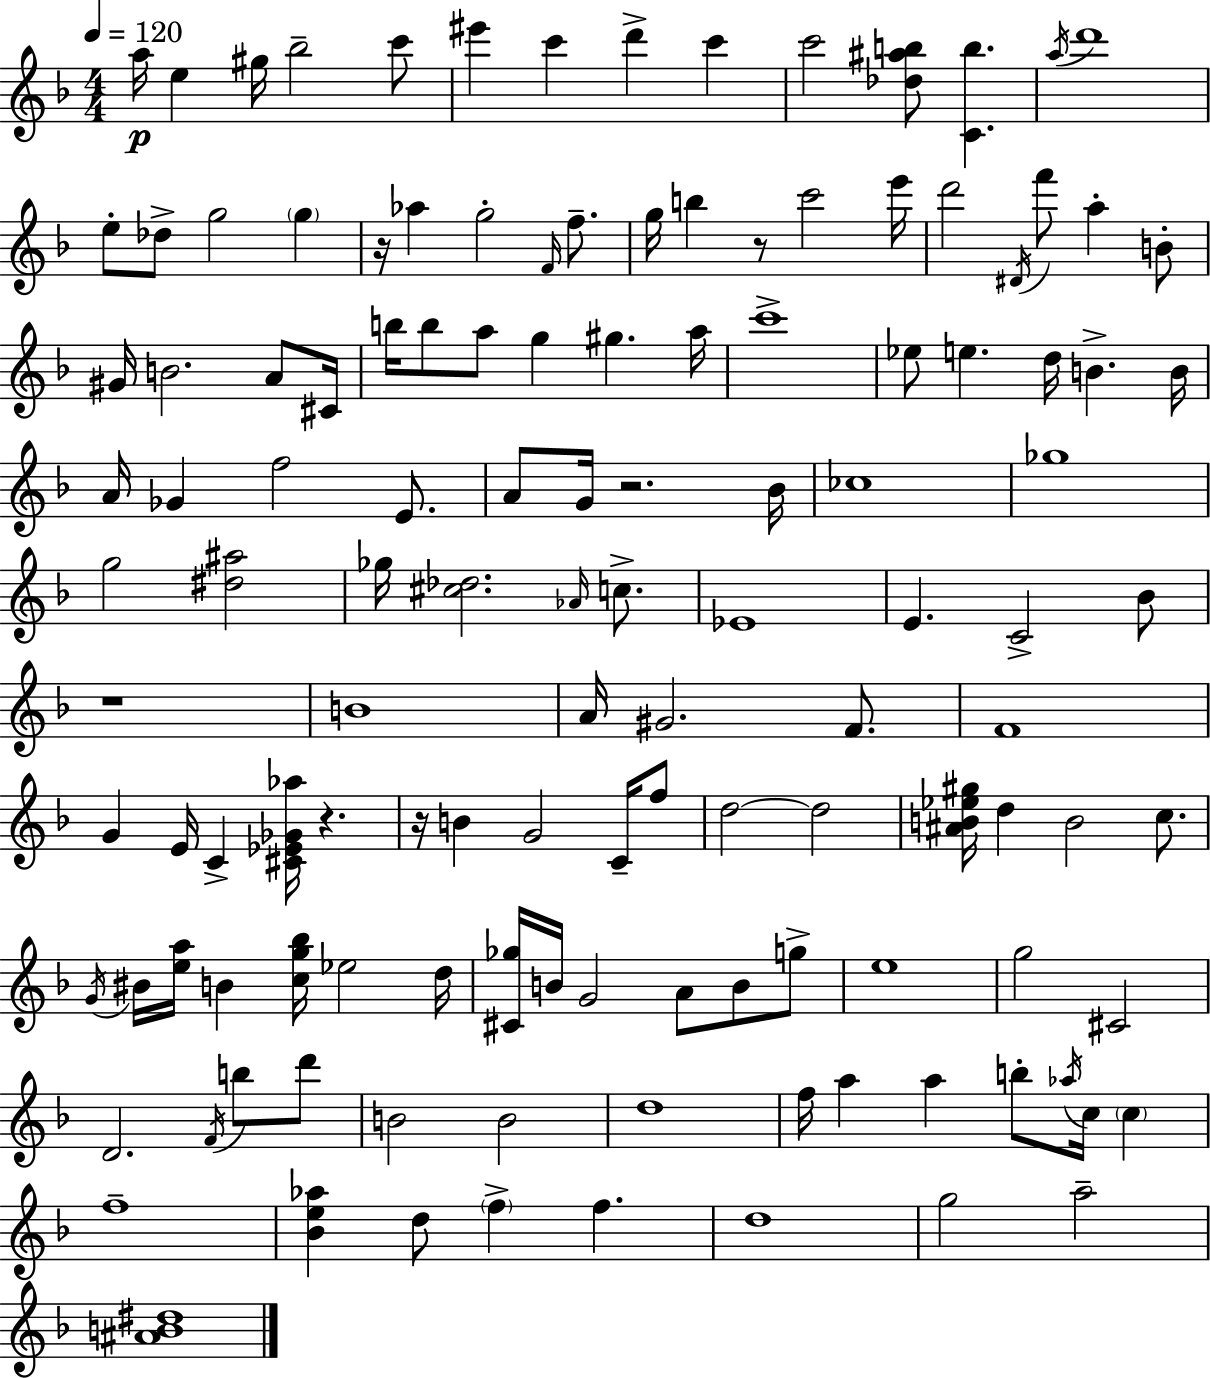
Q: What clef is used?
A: treble